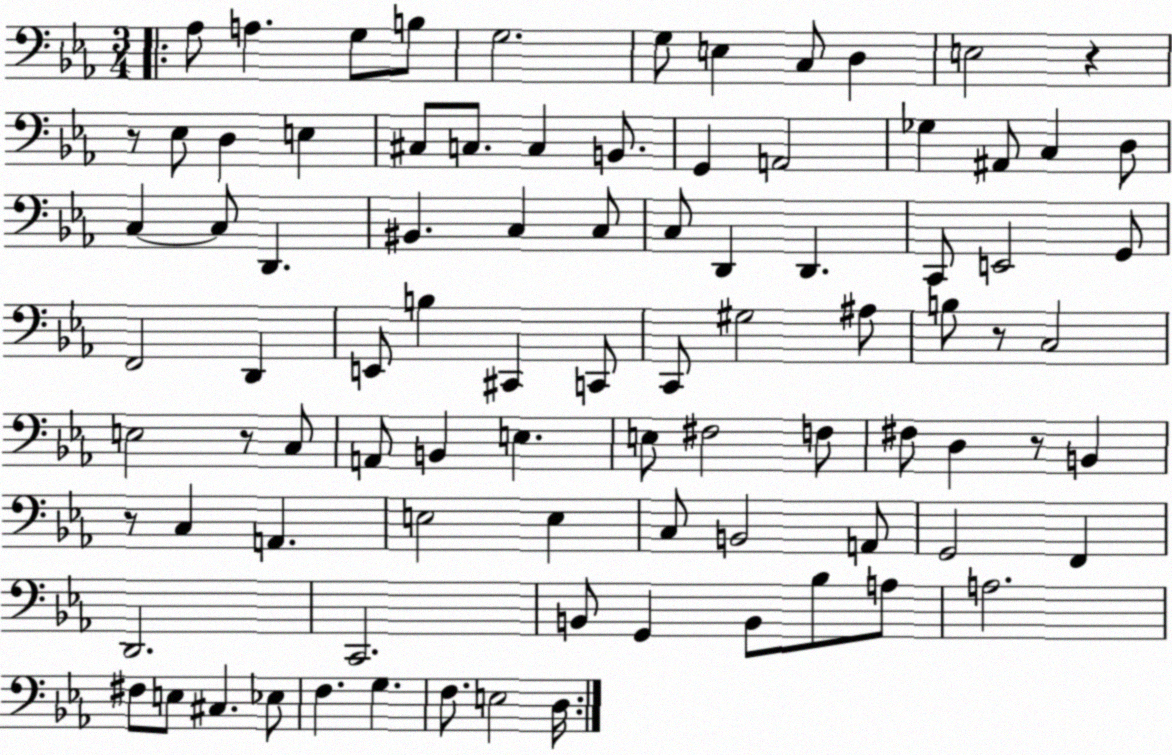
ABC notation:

X:1
T:
M:3/4
L:1/8
K:Eb clef=bass
|: A, =A,3 G, =B, | G,6 | G, =E,2 C, D,2 | =E,4 z2 |
z E, D,2 =E,2 | ^C, =C,3/2 =C,2 =B,,3/2 | G,,2 =A,,4 | _G,2 ^A,, C,2 D, |
C,2- C, D,,3 | ^B,,3 C,2 C, | C, D,,2 D,,3 | C,, =E,,4 G,, |
F,,4 D,,2 | =E,, =B,2 ^C,,2 =C,, | C,, ^G,4 ^A, | =B, z C,4 |
=E,4 z C, | =A,, =B,,2 =E,3 | =E, ^F,4 =F, | ^F, D,2 z =B,,2 |
z C,2 =A,,3 | =E,4 =E,2 | C, =B,,4 =A,, | G,,4 F,,2 |
D,,6 | C,,6 | =B,, G,,2 =B,, _B, =A, | =A,6 |
^F, =E, ^C,3 _E, | F,3 G,3 | F,3/2 =E,4 D,/2 :|